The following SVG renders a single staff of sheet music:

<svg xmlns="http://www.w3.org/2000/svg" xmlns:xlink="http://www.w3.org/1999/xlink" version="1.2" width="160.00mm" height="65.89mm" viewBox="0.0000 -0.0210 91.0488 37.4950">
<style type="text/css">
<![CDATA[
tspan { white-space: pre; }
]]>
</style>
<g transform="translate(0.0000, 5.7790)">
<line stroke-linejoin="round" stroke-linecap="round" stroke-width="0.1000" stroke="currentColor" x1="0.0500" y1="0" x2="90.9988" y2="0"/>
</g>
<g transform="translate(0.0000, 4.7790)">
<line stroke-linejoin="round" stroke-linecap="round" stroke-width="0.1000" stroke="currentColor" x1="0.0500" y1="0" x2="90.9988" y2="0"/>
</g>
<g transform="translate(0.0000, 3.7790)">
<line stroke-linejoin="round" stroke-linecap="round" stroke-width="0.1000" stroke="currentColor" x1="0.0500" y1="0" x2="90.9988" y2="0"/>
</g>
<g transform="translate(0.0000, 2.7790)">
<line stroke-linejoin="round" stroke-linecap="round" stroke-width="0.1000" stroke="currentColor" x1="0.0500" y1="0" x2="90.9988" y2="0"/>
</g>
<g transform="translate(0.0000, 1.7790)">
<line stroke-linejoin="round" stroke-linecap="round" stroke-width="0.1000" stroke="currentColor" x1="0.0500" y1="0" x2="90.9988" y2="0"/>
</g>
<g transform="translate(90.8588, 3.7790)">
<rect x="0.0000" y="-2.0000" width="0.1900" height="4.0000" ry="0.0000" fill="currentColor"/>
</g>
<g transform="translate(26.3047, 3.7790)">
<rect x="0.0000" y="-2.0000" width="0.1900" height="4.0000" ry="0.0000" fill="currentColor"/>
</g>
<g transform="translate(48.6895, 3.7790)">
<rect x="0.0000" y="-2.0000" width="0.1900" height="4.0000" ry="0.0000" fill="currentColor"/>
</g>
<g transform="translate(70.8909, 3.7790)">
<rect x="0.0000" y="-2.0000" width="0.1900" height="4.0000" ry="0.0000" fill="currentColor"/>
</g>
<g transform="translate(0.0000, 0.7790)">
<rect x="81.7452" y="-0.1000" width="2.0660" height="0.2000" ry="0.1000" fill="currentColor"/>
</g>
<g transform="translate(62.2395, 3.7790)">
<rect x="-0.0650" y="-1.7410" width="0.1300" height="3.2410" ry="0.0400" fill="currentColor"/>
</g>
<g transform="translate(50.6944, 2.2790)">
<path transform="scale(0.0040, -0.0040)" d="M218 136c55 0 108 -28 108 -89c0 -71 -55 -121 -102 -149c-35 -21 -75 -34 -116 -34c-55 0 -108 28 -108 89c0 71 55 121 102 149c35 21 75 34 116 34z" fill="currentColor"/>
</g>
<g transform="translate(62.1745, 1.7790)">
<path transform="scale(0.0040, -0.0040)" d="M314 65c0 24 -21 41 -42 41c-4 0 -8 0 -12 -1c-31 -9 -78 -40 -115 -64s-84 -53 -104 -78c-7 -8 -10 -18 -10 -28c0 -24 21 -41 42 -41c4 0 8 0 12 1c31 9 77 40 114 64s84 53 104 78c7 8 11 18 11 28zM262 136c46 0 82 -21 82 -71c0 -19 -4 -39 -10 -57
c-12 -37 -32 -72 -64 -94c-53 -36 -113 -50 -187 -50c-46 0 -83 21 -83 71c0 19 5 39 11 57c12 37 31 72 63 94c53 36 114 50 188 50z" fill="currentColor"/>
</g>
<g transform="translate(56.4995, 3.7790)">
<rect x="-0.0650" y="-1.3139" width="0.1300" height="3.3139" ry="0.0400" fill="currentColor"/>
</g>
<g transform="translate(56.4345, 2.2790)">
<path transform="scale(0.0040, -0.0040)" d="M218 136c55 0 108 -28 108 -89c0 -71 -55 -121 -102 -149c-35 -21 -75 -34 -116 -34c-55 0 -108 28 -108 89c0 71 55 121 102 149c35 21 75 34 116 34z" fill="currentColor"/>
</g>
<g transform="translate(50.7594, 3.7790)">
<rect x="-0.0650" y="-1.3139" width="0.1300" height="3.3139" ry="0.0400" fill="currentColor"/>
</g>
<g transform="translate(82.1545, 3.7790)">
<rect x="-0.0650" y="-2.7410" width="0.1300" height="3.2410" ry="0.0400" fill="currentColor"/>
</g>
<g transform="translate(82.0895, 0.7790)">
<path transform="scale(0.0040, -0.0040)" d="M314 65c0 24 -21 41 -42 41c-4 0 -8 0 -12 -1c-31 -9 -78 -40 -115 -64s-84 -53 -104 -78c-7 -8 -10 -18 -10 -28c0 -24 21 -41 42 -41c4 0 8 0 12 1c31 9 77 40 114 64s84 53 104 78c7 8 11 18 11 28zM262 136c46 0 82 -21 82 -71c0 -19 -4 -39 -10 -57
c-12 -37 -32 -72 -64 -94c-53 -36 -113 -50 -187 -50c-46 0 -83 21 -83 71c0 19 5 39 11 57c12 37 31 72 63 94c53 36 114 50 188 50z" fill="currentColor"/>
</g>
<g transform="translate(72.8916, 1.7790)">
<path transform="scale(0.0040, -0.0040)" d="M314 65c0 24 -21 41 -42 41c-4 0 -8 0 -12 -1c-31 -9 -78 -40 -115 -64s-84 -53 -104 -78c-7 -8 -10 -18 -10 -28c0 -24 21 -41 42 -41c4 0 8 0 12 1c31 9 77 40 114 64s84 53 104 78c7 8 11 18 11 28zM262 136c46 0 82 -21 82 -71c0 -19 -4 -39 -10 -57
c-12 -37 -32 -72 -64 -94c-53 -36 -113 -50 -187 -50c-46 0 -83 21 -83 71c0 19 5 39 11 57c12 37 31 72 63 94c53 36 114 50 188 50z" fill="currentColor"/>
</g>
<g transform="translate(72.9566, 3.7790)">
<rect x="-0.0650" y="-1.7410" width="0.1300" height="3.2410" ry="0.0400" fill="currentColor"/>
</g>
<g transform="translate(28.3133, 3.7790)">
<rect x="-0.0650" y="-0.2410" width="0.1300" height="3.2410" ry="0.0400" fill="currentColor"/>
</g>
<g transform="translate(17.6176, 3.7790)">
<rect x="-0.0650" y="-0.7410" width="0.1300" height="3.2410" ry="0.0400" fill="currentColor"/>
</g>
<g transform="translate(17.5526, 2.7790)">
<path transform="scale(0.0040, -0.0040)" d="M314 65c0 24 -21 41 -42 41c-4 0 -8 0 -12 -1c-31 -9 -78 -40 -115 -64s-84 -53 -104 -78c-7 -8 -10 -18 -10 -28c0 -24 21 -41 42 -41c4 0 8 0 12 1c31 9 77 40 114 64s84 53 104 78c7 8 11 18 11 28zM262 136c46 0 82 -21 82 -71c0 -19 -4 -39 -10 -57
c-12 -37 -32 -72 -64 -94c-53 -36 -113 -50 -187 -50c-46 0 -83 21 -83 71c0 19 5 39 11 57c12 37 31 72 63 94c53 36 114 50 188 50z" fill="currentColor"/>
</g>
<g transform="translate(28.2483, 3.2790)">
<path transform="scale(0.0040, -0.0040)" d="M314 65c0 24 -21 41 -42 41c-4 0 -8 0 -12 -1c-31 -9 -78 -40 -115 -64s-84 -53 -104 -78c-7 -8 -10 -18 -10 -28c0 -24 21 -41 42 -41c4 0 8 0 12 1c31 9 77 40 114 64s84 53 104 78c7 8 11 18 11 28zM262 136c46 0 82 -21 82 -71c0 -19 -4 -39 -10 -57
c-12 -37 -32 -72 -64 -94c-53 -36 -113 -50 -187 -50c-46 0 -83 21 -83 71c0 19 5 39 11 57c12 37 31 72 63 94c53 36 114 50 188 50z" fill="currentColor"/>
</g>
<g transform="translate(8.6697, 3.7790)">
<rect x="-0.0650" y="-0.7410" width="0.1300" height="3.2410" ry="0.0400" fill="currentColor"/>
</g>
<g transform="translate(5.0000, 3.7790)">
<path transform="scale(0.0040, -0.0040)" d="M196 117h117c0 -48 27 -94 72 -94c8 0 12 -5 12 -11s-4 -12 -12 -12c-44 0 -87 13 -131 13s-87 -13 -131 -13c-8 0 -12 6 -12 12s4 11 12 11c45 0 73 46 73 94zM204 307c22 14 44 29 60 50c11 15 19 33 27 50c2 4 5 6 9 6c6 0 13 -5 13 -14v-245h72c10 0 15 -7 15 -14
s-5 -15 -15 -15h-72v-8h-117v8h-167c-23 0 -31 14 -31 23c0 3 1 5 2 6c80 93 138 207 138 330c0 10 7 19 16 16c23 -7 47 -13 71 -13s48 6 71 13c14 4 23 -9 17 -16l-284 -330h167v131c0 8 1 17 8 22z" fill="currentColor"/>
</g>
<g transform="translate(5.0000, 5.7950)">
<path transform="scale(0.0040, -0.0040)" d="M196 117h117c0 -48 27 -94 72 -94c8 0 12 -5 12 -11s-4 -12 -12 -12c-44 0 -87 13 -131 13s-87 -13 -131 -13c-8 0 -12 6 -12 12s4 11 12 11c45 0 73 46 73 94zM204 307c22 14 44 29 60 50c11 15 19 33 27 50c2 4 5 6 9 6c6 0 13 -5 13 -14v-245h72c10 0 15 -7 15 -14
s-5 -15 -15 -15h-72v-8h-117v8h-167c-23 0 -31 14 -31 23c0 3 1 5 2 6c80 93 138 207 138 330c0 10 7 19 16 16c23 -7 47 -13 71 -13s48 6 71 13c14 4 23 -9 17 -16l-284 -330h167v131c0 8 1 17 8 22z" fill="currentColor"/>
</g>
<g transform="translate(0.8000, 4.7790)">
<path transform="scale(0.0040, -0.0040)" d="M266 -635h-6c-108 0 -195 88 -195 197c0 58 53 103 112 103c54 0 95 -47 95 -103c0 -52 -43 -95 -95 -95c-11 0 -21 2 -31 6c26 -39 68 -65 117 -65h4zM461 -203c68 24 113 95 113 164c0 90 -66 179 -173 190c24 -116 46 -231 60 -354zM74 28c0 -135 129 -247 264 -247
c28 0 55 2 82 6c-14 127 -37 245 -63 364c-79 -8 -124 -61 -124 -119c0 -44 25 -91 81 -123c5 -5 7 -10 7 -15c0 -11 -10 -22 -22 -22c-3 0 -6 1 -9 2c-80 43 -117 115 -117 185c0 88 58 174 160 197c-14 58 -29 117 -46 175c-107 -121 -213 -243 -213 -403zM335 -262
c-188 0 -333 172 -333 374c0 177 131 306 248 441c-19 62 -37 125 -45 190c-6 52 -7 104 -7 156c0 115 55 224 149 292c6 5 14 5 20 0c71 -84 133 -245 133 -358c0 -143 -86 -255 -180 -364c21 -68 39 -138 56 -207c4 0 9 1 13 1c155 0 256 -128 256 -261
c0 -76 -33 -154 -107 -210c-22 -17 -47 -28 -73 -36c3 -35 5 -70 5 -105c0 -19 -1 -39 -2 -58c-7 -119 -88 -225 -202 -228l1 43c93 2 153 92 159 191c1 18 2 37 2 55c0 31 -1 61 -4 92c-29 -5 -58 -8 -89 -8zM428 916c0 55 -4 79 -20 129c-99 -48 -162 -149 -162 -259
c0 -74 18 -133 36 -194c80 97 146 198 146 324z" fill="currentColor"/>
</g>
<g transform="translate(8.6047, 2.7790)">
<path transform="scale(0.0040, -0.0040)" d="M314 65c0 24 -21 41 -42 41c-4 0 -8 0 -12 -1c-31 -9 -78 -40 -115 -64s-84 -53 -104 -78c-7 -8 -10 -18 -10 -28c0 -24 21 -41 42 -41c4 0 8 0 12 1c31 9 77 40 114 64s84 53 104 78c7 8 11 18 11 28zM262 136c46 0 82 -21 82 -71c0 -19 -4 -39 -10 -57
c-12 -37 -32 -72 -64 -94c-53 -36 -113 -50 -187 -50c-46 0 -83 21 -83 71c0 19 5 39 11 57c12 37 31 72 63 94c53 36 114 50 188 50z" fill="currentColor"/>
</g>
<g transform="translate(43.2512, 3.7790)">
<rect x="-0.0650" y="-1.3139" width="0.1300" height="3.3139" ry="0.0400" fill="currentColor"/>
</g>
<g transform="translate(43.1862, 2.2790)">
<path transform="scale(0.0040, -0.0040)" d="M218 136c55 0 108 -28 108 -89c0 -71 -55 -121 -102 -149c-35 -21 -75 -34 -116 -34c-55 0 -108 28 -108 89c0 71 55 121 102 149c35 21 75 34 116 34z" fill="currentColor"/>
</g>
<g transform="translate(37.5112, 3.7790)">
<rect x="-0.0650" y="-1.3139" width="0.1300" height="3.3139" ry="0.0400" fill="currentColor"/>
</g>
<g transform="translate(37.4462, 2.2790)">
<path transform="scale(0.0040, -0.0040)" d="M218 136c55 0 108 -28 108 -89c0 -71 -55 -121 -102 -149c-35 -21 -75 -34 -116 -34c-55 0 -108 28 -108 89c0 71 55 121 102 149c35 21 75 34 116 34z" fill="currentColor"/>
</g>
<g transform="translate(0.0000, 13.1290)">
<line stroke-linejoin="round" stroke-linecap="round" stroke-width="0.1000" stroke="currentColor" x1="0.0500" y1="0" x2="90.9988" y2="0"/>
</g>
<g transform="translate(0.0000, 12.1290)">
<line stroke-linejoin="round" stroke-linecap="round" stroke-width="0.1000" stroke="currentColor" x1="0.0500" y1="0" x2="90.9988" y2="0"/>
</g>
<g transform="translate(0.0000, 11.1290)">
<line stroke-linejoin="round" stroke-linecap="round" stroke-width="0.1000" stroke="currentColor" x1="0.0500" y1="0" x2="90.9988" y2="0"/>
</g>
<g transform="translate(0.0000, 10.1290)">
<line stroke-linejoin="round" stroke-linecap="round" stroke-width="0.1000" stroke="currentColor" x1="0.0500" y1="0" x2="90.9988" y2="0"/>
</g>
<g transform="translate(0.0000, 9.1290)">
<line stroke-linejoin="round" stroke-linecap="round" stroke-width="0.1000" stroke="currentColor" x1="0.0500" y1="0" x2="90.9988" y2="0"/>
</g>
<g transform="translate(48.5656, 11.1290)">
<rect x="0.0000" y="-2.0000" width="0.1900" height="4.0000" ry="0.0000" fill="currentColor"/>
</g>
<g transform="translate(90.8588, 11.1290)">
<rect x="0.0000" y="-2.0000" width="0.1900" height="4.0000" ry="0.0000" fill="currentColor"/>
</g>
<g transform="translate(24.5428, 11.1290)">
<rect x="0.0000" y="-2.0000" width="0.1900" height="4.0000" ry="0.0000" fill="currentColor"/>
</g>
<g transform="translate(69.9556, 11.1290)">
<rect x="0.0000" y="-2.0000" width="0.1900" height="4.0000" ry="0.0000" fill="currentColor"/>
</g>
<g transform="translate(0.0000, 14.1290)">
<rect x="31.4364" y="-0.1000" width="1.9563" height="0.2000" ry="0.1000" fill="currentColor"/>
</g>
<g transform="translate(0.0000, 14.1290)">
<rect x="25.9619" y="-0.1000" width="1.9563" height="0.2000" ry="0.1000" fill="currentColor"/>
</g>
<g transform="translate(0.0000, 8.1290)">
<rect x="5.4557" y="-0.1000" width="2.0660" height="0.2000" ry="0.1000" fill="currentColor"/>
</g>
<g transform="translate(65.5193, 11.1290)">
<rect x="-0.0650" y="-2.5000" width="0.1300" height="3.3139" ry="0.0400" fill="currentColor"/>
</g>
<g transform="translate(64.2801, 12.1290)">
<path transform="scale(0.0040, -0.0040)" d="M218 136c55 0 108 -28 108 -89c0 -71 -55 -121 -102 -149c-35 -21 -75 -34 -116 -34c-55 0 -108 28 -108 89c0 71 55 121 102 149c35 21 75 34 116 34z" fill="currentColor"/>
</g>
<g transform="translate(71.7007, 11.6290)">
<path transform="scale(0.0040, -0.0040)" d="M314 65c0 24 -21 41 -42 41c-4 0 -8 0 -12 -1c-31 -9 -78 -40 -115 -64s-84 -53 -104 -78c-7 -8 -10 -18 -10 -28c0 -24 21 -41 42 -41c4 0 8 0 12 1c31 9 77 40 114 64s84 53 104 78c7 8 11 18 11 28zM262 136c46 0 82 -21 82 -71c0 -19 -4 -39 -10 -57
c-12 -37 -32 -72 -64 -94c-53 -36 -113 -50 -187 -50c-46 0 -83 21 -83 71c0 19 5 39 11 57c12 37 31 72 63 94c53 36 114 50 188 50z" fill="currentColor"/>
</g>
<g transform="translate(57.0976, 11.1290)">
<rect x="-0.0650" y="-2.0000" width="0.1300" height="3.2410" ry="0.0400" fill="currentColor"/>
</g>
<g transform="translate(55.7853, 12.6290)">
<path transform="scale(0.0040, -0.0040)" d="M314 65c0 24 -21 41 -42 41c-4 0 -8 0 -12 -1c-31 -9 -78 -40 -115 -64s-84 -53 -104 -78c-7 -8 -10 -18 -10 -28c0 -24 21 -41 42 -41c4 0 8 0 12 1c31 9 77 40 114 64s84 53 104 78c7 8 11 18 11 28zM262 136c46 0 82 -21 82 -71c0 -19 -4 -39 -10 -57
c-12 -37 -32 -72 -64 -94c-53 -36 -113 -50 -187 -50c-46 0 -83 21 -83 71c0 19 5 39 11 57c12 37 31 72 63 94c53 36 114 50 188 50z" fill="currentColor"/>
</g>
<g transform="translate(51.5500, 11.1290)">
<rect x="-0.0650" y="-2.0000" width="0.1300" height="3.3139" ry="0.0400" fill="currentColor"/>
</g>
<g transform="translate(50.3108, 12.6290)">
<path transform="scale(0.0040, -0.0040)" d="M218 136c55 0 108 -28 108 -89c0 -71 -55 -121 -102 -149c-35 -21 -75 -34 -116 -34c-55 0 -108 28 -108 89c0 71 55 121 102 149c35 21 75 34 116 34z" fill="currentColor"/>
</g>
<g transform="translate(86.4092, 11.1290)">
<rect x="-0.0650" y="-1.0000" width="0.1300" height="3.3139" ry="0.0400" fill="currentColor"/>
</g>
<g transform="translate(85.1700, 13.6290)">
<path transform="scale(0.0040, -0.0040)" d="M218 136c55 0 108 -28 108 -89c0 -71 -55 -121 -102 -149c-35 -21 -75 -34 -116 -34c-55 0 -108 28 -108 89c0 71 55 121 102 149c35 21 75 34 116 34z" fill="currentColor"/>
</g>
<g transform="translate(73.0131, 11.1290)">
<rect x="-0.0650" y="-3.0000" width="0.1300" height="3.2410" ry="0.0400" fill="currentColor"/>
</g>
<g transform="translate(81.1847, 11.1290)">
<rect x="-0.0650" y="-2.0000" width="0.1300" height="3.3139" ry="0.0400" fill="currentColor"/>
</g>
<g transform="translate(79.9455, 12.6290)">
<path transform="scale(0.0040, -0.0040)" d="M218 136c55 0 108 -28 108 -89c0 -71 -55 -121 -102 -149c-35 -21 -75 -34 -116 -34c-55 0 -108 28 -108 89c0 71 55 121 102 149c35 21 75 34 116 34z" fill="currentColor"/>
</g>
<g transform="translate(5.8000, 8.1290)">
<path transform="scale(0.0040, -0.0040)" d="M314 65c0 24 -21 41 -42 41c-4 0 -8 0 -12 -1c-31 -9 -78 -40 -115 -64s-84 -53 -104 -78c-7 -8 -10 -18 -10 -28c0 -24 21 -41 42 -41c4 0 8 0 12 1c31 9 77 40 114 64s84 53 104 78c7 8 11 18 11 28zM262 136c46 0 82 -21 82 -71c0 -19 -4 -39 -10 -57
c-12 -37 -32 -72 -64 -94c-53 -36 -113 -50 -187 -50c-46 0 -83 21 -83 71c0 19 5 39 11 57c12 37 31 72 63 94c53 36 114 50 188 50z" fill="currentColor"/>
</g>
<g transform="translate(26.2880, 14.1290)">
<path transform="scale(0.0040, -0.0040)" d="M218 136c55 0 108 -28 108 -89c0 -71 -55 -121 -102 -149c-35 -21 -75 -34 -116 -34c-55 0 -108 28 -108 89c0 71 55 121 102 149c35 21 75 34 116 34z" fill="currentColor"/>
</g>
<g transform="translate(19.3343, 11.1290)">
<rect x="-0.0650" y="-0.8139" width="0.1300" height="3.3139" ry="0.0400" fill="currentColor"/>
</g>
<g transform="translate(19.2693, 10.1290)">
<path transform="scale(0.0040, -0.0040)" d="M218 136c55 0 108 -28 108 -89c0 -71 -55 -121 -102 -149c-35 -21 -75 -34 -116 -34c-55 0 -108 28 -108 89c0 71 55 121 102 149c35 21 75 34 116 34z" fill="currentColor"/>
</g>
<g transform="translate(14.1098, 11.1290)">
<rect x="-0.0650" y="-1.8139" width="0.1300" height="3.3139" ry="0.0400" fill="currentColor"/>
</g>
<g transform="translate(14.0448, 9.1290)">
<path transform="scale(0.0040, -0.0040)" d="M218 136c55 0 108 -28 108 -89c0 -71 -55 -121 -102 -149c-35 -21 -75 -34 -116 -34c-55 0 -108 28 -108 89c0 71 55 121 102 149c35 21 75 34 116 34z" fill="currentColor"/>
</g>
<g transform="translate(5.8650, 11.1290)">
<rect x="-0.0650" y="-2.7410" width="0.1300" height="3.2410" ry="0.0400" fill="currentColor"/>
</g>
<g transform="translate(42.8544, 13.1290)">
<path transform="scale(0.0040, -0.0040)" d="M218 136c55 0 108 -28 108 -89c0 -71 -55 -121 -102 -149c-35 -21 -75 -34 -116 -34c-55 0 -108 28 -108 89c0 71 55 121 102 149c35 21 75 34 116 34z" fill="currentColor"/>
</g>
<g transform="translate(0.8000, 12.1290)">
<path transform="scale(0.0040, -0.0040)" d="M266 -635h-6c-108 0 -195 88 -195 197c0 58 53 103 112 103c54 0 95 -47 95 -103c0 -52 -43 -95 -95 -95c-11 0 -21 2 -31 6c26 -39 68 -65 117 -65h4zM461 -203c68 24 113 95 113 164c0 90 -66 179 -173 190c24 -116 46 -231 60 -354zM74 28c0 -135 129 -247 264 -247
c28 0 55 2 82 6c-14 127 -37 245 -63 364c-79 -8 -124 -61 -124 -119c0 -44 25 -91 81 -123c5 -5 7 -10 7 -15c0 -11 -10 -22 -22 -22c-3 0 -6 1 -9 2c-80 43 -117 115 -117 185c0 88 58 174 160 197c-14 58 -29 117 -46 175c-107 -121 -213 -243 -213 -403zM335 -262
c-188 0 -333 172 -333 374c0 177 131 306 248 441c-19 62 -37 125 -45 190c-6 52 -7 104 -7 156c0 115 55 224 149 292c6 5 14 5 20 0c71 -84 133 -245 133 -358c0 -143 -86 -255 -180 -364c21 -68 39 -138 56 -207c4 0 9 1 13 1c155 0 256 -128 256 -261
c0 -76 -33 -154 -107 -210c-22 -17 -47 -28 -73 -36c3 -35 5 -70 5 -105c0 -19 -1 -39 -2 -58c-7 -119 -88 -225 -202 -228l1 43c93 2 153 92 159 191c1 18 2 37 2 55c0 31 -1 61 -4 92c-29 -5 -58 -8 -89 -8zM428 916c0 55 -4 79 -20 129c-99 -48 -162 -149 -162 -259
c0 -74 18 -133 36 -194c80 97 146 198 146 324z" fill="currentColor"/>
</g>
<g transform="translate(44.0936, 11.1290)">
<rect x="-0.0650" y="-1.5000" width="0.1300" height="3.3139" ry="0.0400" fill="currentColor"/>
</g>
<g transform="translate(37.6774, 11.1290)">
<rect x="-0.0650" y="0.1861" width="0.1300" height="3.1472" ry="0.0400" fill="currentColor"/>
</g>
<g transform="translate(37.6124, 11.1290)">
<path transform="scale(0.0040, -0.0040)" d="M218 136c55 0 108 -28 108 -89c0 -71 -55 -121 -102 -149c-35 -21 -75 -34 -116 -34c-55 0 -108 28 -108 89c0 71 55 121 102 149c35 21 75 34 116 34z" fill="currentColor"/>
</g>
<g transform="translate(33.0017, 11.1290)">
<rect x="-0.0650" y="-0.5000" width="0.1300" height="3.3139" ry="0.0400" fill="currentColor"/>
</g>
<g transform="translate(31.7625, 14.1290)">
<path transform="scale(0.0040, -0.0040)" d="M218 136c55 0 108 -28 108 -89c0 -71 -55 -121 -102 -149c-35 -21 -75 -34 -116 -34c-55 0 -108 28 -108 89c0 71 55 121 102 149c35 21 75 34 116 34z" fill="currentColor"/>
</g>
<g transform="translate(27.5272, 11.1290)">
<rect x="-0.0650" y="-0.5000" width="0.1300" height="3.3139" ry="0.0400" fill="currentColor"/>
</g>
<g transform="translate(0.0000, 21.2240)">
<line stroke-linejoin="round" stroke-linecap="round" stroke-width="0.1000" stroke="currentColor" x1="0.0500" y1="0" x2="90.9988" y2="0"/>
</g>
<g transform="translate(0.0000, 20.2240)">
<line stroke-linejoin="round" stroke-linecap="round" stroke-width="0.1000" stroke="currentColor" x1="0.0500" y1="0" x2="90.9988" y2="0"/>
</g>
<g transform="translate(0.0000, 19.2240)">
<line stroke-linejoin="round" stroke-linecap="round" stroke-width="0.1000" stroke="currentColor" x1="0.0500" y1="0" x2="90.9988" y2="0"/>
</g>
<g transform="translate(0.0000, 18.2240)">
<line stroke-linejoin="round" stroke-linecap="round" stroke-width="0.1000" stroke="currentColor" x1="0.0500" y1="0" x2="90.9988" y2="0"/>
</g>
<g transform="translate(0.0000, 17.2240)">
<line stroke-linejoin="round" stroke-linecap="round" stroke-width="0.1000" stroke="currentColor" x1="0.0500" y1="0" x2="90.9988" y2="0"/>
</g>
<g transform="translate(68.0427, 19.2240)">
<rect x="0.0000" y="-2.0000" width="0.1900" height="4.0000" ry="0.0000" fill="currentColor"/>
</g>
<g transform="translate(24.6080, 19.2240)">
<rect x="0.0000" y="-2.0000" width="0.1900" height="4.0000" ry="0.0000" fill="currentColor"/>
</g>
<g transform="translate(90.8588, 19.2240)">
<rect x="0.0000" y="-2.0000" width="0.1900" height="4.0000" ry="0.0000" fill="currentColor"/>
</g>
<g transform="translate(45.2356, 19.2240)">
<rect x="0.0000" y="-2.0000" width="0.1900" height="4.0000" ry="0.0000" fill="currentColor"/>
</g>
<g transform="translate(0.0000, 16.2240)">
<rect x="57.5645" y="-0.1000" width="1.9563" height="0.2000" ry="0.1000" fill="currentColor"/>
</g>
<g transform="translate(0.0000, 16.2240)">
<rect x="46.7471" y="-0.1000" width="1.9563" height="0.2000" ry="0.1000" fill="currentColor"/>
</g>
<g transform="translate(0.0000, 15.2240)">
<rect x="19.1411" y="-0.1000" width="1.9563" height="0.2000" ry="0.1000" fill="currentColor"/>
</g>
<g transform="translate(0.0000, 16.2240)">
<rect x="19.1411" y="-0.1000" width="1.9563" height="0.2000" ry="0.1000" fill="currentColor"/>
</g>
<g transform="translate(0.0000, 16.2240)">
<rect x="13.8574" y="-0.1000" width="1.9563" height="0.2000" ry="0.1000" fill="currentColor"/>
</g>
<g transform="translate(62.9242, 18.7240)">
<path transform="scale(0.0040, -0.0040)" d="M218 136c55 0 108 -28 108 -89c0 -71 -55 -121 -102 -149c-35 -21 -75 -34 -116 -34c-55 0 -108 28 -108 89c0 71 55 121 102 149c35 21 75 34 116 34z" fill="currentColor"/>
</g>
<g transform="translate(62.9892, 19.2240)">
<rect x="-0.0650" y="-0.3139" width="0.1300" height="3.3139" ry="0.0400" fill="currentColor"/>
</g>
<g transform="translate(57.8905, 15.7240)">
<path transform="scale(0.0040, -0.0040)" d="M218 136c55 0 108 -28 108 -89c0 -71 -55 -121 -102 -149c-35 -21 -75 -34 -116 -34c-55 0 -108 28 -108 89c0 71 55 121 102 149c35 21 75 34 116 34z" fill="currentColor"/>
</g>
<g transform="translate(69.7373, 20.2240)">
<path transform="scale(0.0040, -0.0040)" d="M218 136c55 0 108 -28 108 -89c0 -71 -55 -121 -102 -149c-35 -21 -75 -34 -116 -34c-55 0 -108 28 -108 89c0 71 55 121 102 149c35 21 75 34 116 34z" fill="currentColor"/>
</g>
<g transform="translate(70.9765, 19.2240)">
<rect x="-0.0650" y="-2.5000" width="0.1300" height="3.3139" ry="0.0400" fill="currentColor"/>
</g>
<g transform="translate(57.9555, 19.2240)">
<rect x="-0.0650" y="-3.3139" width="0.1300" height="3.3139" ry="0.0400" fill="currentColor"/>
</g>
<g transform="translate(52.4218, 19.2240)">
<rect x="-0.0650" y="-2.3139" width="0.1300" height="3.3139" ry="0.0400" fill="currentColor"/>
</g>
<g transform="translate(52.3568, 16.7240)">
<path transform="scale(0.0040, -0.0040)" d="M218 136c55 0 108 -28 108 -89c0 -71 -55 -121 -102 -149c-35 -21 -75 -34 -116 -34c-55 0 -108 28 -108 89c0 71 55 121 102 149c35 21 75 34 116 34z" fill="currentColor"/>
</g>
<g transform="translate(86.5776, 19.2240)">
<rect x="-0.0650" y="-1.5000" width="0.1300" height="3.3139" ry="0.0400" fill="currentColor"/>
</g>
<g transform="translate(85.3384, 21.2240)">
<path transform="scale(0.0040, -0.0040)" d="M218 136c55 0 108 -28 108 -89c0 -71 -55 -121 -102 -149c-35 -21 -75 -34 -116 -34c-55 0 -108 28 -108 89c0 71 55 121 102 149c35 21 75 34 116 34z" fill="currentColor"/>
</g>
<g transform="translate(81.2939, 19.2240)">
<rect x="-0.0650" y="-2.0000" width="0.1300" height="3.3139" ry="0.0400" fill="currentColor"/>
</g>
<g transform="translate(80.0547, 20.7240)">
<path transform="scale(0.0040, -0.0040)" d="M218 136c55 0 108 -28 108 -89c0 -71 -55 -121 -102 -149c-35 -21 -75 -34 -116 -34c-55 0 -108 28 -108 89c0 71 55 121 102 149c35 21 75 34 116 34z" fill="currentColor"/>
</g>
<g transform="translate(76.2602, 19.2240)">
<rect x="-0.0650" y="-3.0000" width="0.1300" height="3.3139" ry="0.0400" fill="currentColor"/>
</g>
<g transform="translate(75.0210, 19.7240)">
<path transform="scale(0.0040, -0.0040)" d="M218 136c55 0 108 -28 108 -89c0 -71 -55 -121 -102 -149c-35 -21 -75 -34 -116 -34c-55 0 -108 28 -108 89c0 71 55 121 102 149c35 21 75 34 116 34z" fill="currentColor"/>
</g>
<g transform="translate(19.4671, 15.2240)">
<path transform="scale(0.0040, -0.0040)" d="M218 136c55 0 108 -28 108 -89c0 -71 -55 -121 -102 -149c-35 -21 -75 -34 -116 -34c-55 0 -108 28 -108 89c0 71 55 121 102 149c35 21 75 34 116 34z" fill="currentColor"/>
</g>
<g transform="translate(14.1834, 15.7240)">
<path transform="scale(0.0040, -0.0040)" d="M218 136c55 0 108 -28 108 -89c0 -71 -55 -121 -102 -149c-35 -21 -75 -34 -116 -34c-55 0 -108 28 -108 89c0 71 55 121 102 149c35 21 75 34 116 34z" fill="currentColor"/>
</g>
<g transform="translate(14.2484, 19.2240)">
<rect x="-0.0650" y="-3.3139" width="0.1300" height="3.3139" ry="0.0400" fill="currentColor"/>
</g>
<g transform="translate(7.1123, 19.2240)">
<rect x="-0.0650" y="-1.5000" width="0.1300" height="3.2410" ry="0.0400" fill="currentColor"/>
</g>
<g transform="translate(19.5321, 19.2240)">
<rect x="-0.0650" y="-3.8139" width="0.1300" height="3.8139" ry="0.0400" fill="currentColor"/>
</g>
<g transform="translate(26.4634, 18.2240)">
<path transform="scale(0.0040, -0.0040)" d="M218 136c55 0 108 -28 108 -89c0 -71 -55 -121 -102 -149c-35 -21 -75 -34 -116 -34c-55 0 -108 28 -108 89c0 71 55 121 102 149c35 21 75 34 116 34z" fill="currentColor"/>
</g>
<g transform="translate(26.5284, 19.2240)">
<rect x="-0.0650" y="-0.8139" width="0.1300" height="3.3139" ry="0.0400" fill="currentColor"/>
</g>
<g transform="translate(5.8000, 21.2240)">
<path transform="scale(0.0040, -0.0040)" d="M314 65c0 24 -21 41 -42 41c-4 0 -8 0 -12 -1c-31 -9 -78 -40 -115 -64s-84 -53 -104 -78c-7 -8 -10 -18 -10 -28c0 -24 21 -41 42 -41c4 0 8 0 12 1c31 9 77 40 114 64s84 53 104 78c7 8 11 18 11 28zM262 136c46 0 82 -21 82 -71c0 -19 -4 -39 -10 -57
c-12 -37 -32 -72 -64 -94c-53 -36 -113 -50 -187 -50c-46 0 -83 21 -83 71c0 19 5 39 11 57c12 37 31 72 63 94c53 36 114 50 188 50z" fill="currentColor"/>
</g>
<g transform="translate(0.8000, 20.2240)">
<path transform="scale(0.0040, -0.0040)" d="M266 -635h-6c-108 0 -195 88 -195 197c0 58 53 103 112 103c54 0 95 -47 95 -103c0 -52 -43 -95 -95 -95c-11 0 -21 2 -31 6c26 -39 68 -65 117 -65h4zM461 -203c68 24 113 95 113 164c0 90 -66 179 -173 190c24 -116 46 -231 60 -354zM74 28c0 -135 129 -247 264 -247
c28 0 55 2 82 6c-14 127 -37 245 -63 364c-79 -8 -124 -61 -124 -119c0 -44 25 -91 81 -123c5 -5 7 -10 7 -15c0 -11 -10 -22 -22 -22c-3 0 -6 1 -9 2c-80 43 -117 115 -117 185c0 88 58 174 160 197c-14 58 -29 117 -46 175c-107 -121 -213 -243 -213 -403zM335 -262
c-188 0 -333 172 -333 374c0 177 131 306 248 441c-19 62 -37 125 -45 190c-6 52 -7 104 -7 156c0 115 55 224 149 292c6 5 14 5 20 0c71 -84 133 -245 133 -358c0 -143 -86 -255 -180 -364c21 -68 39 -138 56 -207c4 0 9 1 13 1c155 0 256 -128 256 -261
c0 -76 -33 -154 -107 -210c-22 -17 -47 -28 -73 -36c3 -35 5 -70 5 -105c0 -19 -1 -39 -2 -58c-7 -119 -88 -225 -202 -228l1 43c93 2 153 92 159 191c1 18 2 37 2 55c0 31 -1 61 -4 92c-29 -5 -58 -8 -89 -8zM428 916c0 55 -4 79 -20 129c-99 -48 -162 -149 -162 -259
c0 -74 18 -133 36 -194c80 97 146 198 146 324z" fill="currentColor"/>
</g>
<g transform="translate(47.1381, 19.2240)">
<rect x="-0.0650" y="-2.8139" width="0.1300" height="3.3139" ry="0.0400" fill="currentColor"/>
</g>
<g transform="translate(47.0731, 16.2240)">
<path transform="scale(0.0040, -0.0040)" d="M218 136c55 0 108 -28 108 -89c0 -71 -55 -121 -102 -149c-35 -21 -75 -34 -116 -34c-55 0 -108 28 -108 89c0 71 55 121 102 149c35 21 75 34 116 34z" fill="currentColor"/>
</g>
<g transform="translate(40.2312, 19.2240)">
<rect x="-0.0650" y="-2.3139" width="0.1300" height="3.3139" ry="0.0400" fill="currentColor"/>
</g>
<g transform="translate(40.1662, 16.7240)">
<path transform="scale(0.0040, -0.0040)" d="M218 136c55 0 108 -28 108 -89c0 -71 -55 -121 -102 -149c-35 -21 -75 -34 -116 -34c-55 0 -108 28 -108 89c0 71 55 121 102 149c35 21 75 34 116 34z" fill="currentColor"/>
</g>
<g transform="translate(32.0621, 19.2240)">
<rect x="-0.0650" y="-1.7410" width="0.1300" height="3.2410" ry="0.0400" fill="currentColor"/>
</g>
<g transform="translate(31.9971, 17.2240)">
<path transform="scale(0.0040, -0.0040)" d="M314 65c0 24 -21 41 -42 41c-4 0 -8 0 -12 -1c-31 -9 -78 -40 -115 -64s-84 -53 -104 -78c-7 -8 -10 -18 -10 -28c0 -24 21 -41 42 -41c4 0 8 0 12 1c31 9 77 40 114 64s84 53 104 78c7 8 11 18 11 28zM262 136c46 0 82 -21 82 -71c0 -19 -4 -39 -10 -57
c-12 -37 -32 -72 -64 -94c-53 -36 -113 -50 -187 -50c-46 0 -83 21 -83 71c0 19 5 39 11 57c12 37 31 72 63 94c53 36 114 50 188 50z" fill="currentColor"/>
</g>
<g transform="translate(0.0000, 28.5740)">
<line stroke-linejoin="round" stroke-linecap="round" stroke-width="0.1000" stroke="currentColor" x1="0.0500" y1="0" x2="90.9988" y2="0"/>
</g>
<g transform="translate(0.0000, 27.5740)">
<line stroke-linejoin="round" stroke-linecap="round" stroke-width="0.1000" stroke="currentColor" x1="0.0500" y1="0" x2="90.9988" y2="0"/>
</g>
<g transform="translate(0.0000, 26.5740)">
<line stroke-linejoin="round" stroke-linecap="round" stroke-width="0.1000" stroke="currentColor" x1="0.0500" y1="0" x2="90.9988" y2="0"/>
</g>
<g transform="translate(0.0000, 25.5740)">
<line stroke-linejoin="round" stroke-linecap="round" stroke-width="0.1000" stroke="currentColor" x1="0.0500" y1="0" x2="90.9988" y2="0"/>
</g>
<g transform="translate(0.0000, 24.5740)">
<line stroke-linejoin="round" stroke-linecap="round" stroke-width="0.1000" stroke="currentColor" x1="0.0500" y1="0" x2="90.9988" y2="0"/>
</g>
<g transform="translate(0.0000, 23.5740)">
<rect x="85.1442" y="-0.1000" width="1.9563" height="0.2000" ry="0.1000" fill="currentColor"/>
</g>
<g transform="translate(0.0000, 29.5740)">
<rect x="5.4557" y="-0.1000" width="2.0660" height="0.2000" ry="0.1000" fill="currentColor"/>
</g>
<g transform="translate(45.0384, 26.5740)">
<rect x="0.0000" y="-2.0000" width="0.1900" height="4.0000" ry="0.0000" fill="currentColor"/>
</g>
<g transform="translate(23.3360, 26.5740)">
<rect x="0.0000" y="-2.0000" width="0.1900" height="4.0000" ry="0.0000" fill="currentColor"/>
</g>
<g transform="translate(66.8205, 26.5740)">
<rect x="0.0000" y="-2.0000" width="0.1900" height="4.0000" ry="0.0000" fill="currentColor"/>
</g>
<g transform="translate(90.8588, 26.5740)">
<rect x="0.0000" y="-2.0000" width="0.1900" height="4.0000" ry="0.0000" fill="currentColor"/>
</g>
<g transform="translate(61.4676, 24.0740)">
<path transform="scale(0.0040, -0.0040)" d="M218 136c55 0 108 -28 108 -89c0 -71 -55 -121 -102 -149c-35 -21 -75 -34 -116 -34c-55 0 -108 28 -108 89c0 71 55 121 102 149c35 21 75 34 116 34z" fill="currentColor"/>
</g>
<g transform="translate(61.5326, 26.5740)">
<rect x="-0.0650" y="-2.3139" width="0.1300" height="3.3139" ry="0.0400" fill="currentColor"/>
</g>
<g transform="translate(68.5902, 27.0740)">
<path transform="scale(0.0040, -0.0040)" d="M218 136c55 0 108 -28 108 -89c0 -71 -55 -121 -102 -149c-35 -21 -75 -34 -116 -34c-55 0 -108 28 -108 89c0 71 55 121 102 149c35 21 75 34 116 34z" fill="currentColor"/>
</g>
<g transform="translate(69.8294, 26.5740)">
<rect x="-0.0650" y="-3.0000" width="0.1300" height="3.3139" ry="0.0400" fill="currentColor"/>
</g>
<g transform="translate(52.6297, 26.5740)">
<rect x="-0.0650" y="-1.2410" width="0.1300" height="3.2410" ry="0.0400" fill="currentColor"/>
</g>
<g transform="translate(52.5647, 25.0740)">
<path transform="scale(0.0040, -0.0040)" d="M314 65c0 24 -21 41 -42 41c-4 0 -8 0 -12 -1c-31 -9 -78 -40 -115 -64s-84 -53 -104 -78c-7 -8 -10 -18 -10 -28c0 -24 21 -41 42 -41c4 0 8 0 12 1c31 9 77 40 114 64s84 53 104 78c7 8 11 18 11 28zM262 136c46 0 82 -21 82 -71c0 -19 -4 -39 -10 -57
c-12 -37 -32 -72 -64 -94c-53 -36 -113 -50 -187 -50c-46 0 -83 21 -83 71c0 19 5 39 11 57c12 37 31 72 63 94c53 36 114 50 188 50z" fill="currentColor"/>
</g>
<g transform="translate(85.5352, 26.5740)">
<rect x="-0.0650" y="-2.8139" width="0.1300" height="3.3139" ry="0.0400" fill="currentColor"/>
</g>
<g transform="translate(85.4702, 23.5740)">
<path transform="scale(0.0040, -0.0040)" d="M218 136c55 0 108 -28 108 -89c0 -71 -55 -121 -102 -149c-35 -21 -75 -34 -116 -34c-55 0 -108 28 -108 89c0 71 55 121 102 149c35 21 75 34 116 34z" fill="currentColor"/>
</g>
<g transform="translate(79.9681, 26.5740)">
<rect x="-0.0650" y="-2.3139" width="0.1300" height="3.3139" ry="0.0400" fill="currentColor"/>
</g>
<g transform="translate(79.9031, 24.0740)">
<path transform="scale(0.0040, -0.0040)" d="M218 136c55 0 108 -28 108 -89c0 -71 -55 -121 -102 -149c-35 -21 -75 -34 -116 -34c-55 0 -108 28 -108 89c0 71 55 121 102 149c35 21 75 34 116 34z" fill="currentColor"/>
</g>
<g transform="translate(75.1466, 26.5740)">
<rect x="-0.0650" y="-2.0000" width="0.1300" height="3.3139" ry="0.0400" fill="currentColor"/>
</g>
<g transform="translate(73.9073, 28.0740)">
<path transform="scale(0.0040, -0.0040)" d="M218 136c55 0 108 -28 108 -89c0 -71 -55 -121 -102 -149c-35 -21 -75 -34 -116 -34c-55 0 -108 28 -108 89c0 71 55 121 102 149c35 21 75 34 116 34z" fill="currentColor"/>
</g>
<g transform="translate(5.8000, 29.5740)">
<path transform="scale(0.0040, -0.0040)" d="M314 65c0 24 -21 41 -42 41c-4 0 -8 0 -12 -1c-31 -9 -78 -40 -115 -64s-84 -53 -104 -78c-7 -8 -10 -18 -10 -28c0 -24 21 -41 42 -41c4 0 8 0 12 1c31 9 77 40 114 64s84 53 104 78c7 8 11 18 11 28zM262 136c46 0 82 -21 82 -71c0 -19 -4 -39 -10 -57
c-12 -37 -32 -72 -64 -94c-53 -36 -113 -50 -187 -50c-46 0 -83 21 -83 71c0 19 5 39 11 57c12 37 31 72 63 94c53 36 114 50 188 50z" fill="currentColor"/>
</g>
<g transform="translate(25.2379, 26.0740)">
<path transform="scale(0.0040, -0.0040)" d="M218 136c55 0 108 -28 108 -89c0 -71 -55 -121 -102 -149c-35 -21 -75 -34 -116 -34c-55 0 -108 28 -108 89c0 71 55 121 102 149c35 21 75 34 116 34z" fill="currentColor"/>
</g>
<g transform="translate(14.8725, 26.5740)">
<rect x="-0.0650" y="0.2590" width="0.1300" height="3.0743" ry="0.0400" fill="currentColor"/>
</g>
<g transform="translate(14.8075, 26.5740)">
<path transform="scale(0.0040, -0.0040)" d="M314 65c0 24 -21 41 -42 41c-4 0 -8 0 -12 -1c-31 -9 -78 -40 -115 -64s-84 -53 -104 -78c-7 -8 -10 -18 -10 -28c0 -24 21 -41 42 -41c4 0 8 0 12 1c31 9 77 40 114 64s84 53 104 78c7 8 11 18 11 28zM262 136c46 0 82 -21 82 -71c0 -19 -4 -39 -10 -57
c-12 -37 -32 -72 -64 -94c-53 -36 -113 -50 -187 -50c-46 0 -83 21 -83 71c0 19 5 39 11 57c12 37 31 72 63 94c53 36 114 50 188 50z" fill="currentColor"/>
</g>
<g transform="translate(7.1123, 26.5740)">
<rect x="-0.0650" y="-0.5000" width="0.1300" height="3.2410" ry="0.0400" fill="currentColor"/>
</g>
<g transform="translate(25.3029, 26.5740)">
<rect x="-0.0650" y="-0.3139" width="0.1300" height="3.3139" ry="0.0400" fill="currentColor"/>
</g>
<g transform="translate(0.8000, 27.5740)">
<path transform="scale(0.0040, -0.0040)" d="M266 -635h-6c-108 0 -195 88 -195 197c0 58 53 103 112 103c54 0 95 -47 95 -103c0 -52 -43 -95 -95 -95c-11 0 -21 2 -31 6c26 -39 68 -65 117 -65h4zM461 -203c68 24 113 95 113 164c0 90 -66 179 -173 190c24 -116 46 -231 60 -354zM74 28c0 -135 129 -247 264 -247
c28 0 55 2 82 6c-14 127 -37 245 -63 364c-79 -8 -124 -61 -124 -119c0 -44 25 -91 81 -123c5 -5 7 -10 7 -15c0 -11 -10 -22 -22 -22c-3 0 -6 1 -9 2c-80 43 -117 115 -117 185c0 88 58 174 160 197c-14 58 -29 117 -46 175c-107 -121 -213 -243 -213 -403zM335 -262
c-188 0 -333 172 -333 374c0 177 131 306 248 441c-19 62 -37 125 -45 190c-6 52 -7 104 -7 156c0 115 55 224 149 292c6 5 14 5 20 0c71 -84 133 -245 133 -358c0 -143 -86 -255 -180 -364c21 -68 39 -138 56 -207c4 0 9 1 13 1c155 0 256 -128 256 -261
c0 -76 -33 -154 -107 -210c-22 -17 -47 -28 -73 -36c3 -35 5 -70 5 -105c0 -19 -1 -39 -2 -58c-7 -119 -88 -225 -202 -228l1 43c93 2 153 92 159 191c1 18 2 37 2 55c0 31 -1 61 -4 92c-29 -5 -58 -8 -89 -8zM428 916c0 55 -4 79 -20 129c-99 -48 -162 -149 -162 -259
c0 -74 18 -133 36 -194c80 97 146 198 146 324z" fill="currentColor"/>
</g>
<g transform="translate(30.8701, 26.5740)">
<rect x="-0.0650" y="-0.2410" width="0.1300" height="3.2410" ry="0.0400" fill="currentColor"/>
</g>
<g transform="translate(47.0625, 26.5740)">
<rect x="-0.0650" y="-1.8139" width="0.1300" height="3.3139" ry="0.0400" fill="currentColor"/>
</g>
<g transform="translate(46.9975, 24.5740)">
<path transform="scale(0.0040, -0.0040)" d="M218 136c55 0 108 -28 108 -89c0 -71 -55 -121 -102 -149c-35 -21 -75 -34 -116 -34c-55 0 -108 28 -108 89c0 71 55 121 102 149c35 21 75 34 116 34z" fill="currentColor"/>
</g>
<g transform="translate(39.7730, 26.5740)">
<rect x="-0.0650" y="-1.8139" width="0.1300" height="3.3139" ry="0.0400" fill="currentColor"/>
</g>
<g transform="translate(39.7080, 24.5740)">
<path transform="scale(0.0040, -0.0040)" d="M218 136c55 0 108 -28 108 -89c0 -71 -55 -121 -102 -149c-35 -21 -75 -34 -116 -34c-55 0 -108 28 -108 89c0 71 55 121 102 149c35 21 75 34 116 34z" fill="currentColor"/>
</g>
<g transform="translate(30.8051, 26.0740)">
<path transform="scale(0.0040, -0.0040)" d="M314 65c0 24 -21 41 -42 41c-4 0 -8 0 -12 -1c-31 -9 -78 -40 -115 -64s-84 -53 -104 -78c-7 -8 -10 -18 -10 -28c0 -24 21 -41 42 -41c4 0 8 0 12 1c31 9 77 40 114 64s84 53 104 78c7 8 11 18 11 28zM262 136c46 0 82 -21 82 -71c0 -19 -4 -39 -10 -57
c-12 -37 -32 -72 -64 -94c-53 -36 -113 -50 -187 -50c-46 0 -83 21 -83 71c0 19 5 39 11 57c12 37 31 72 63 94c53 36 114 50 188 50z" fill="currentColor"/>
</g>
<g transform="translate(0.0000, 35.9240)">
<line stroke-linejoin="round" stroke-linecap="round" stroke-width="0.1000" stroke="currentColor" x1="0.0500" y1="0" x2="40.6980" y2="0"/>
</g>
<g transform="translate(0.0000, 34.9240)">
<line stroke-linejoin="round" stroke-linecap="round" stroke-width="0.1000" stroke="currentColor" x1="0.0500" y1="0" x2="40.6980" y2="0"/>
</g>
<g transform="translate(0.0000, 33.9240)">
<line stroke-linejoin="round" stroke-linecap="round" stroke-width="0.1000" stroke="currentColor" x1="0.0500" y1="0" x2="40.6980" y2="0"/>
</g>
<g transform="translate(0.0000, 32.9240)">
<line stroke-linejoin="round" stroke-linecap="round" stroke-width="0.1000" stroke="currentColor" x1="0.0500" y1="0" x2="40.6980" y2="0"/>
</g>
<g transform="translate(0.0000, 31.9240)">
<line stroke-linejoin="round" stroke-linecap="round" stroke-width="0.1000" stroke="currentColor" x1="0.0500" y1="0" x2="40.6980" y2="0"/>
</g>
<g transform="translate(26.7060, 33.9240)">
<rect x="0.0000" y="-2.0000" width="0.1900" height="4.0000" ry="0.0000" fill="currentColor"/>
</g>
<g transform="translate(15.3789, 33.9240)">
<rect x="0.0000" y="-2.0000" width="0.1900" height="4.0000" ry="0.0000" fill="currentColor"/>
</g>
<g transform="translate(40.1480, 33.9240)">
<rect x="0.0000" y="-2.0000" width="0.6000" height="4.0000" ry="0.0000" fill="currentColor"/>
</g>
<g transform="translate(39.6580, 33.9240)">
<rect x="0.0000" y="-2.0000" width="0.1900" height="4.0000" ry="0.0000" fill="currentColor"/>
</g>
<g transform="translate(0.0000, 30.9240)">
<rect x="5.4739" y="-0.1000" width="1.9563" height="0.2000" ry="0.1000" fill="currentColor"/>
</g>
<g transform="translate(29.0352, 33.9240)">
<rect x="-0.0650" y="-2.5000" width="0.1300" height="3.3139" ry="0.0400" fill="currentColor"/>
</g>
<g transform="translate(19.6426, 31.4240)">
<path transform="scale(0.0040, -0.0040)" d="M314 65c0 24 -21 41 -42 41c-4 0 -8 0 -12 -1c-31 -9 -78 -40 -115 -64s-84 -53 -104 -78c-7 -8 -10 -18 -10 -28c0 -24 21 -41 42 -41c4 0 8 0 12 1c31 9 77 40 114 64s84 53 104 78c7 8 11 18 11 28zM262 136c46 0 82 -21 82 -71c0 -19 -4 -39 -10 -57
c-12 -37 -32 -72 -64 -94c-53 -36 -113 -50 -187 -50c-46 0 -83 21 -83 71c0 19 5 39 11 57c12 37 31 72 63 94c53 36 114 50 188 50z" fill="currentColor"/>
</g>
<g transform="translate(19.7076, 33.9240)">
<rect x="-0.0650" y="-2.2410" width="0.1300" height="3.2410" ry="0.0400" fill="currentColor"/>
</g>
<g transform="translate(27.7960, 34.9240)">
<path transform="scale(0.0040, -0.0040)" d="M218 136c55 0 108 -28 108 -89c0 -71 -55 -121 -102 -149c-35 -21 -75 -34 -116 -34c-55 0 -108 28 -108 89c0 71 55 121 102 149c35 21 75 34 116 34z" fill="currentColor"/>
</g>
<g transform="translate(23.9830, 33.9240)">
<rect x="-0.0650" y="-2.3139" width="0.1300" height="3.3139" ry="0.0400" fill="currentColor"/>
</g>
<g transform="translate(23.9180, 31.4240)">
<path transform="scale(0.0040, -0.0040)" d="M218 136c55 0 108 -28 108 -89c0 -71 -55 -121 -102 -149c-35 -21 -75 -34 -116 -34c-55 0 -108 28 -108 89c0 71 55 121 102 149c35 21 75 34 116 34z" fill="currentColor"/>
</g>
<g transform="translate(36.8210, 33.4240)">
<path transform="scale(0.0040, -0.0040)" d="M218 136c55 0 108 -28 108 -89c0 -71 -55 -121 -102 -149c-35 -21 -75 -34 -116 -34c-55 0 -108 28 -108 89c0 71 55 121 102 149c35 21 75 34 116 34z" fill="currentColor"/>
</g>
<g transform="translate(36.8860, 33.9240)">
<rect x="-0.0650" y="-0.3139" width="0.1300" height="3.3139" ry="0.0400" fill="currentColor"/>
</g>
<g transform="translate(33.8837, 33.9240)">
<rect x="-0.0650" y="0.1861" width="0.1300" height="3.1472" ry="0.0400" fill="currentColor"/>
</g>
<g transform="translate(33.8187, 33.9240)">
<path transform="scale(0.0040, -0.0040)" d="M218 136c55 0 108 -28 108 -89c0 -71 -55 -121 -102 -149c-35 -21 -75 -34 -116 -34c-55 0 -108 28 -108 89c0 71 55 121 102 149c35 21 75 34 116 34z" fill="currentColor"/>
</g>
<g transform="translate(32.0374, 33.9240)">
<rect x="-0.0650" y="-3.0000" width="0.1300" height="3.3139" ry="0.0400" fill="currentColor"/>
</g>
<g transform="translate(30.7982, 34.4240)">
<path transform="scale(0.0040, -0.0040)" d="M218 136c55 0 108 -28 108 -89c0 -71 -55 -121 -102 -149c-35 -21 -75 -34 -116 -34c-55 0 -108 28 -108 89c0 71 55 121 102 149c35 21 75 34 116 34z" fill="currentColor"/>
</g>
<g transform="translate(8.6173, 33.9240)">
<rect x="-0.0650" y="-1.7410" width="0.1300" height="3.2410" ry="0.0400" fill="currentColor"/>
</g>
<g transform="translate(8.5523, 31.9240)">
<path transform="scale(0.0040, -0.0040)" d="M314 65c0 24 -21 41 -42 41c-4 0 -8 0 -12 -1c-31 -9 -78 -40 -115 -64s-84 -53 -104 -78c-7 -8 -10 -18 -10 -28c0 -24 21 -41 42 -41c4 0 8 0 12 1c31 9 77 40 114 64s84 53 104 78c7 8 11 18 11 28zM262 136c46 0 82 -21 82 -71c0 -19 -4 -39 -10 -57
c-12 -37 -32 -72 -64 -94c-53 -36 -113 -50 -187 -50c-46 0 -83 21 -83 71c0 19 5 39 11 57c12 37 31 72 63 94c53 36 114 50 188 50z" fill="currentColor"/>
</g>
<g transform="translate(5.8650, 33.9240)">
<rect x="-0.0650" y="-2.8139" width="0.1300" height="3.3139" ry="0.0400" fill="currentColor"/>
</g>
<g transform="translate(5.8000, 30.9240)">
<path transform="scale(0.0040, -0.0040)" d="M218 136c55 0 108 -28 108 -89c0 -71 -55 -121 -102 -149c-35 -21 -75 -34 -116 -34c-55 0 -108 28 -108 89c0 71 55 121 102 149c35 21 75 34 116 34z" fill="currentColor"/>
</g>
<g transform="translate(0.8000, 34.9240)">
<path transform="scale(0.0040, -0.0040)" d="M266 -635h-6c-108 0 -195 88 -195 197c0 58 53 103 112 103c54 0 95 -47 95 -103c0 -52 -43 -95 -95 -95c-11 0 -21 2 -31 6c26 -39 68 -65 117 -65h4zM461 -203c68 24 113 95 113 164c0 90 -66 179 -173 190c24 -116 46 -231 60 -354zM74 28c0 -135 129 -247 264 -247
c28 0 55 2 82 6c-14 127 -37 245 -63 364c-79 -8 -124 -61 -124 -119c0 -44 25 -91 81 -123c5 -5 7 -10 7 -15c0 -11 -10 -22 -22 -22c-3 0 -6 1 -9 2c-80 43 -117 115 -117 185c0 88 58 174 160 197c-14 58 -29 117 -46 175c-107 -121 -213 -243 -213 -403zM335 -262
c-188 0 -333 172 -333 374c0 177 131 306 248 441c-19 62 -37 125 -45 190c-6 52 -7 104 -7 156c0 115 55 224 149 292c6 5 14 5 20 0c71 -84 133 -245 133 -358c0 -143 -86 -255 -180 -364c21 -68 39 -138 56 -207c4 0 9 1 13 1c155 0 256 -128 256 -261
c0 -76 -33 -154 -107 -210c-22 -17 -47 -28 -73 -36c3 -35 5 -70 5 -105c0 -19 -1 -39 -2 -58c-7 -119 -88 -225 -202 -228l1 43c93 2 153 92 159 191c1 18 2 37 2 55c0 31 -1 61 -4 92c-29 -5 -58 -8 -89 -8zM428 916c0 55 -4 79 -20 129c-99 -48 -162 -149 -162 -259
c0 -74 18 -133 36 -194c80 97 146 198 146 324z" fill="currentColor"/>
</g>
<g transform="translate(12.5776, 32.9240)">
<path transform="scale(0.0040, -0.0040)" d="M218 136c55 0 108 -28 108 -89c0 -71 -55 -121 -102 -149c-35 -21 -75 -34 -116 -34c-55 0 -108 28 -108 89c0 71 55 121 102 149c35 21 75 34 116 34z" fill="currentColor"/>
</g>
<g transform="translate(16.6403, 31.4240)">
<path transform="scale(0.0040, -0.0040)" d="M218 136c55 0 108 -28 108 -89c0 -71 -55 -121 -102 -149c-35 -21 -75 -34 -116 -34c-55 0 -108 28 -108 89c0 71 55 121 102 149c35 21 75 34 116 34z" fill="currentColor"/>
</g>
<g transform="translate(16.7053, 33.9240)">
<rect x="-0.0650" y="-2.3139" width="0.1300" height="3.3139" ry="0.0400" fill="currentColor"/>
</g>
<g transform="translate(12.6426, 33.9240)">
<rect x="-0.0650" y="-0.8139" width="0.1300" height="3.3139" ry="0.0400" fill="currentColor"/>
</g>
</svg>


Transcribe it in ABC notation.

X:1
T:
M:4/4
L:1/8
K:C
d4 d4 | c4 e2 e2 | e2 e2 f4 | f4 a4 |
a4 f2 d2 | C2 C2 B2 E2 | F2 F4 G2 | A4 F2 D2 |
E4 b2 c'2 | d2 f4 g2 | a2 g2 b2 c2 | G2 A2 F2 E2 |
C4 B4 | c2 c4 f2 | f2 e4 g2 | A2 F2 g2 a2 |
a2 f4 d2 | g2 g4 g2 | G2 A2 B2 c2 |]